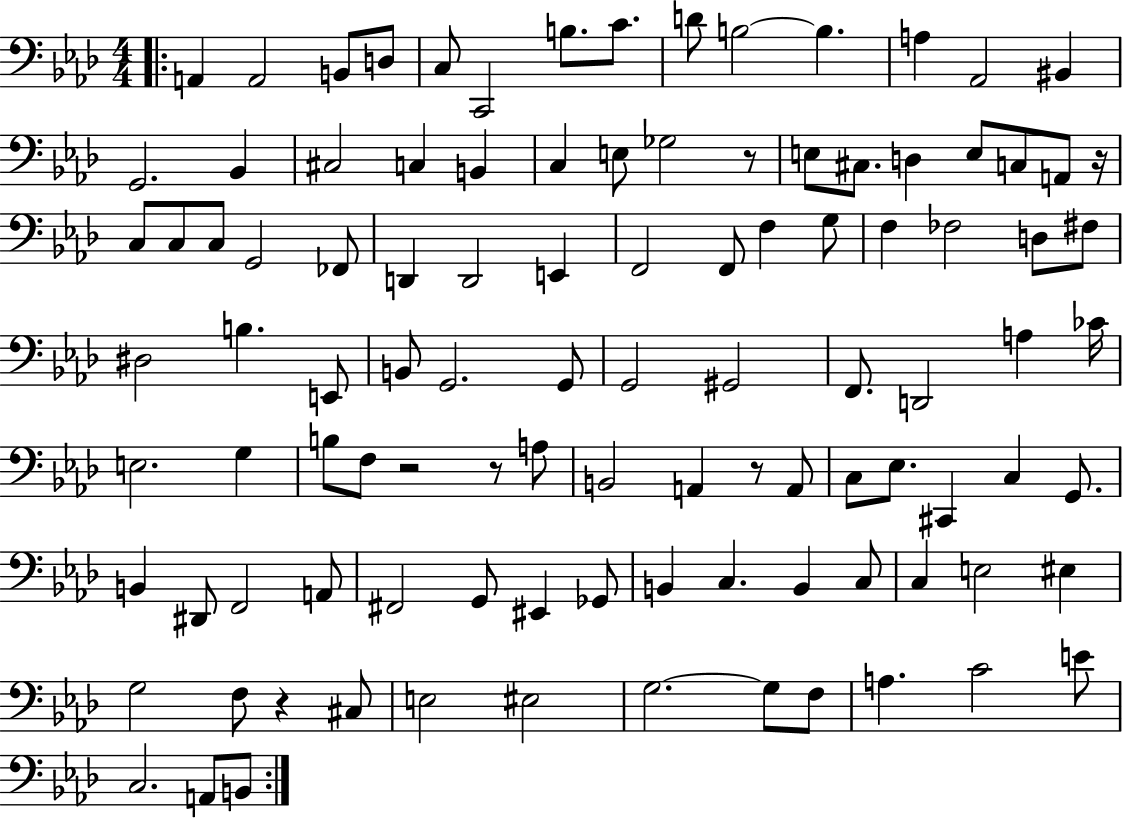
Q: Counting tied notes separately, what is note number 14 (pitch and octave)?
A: B#2